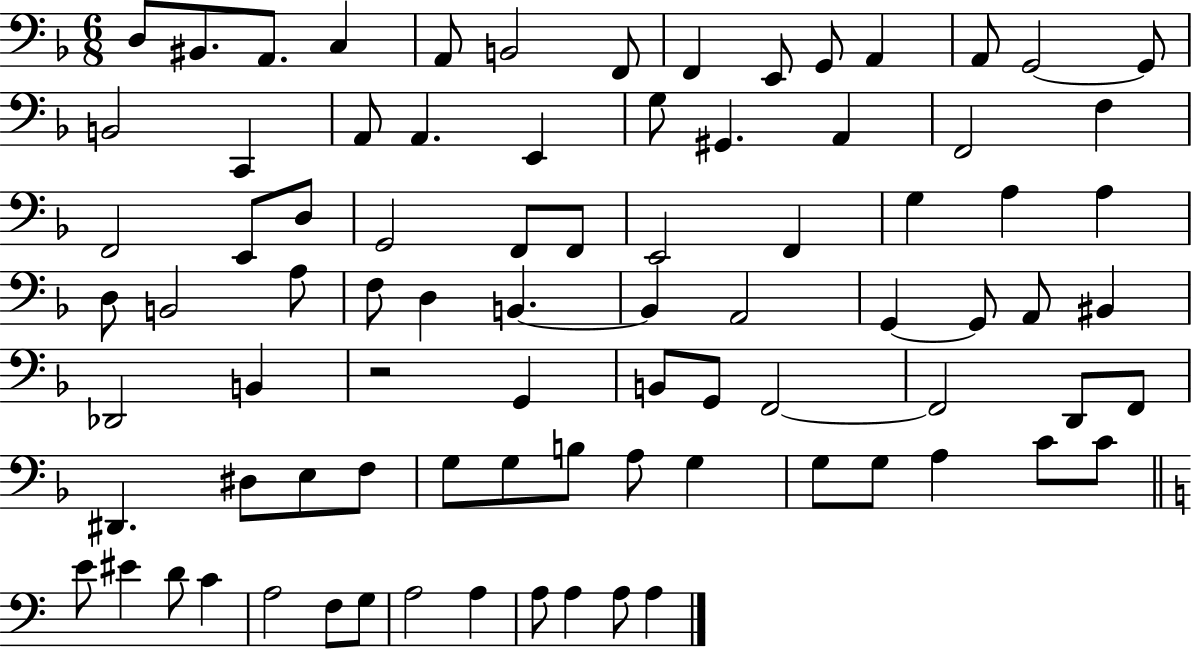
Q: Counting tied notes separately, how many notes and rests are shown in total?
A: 84